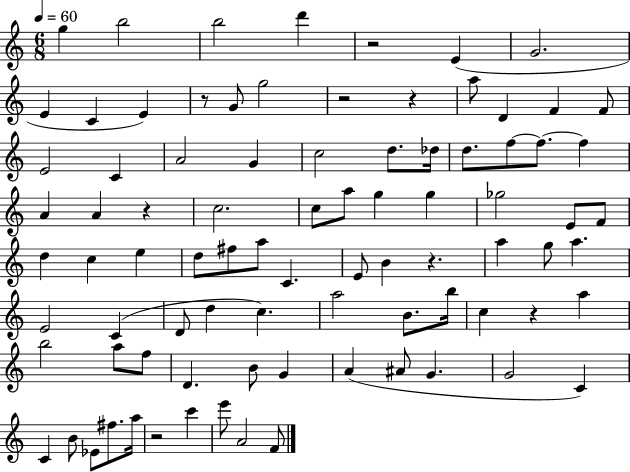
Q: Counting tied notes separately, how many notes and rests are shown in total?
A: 86